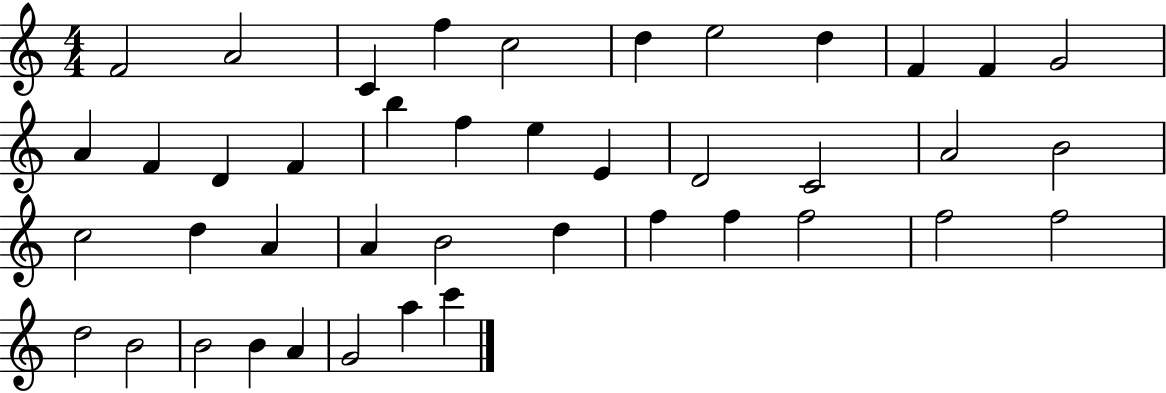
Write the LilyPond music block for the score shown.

{
  \clef treble
  \numericTimeSignature
  \time 4/4
  \key c \major
  f'2 a'2 | c'4 f''4 c''2 | d''4 e''2 d''4 | f'4 f'4 g'2 | \break a'4 f'4 d'4 f'4 | b''4 f''4 e''4 e'4 | d'2 c'2 | a'2 b'2 | \break c''2 d''4 a'4 | a'4 b'2 d''4 | f''4 f''4 f''2 | f''2 f''2 | \break d''2 b'2 | b'2 b'4 a'4 | g'2 a''4 c'''4 | \bar "|."
}